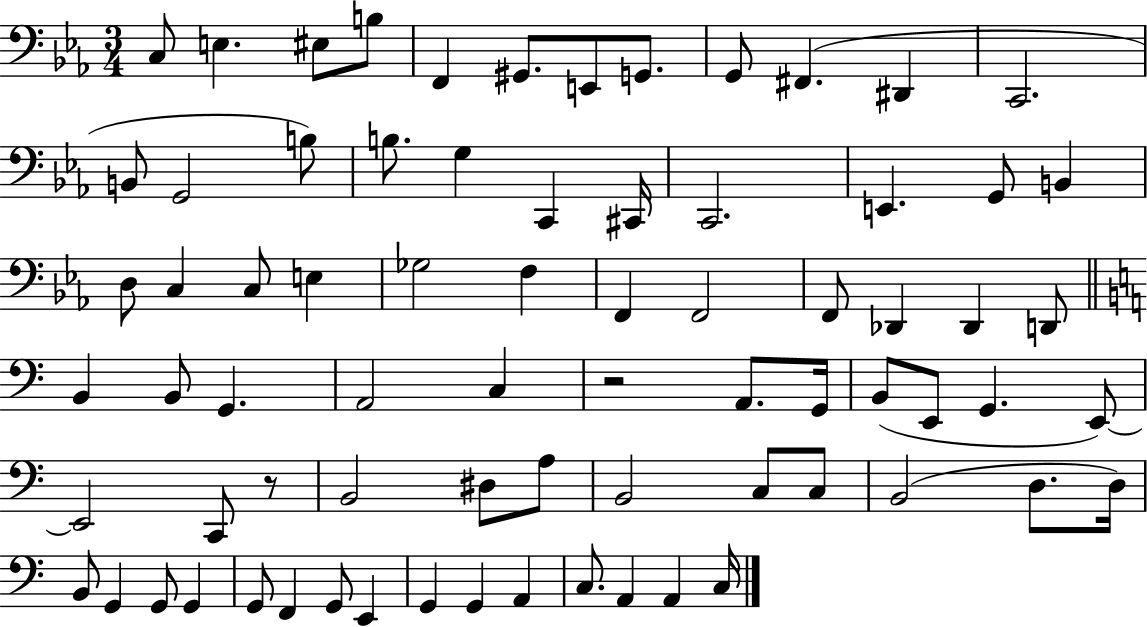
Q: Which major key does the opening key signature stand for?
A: Eb major